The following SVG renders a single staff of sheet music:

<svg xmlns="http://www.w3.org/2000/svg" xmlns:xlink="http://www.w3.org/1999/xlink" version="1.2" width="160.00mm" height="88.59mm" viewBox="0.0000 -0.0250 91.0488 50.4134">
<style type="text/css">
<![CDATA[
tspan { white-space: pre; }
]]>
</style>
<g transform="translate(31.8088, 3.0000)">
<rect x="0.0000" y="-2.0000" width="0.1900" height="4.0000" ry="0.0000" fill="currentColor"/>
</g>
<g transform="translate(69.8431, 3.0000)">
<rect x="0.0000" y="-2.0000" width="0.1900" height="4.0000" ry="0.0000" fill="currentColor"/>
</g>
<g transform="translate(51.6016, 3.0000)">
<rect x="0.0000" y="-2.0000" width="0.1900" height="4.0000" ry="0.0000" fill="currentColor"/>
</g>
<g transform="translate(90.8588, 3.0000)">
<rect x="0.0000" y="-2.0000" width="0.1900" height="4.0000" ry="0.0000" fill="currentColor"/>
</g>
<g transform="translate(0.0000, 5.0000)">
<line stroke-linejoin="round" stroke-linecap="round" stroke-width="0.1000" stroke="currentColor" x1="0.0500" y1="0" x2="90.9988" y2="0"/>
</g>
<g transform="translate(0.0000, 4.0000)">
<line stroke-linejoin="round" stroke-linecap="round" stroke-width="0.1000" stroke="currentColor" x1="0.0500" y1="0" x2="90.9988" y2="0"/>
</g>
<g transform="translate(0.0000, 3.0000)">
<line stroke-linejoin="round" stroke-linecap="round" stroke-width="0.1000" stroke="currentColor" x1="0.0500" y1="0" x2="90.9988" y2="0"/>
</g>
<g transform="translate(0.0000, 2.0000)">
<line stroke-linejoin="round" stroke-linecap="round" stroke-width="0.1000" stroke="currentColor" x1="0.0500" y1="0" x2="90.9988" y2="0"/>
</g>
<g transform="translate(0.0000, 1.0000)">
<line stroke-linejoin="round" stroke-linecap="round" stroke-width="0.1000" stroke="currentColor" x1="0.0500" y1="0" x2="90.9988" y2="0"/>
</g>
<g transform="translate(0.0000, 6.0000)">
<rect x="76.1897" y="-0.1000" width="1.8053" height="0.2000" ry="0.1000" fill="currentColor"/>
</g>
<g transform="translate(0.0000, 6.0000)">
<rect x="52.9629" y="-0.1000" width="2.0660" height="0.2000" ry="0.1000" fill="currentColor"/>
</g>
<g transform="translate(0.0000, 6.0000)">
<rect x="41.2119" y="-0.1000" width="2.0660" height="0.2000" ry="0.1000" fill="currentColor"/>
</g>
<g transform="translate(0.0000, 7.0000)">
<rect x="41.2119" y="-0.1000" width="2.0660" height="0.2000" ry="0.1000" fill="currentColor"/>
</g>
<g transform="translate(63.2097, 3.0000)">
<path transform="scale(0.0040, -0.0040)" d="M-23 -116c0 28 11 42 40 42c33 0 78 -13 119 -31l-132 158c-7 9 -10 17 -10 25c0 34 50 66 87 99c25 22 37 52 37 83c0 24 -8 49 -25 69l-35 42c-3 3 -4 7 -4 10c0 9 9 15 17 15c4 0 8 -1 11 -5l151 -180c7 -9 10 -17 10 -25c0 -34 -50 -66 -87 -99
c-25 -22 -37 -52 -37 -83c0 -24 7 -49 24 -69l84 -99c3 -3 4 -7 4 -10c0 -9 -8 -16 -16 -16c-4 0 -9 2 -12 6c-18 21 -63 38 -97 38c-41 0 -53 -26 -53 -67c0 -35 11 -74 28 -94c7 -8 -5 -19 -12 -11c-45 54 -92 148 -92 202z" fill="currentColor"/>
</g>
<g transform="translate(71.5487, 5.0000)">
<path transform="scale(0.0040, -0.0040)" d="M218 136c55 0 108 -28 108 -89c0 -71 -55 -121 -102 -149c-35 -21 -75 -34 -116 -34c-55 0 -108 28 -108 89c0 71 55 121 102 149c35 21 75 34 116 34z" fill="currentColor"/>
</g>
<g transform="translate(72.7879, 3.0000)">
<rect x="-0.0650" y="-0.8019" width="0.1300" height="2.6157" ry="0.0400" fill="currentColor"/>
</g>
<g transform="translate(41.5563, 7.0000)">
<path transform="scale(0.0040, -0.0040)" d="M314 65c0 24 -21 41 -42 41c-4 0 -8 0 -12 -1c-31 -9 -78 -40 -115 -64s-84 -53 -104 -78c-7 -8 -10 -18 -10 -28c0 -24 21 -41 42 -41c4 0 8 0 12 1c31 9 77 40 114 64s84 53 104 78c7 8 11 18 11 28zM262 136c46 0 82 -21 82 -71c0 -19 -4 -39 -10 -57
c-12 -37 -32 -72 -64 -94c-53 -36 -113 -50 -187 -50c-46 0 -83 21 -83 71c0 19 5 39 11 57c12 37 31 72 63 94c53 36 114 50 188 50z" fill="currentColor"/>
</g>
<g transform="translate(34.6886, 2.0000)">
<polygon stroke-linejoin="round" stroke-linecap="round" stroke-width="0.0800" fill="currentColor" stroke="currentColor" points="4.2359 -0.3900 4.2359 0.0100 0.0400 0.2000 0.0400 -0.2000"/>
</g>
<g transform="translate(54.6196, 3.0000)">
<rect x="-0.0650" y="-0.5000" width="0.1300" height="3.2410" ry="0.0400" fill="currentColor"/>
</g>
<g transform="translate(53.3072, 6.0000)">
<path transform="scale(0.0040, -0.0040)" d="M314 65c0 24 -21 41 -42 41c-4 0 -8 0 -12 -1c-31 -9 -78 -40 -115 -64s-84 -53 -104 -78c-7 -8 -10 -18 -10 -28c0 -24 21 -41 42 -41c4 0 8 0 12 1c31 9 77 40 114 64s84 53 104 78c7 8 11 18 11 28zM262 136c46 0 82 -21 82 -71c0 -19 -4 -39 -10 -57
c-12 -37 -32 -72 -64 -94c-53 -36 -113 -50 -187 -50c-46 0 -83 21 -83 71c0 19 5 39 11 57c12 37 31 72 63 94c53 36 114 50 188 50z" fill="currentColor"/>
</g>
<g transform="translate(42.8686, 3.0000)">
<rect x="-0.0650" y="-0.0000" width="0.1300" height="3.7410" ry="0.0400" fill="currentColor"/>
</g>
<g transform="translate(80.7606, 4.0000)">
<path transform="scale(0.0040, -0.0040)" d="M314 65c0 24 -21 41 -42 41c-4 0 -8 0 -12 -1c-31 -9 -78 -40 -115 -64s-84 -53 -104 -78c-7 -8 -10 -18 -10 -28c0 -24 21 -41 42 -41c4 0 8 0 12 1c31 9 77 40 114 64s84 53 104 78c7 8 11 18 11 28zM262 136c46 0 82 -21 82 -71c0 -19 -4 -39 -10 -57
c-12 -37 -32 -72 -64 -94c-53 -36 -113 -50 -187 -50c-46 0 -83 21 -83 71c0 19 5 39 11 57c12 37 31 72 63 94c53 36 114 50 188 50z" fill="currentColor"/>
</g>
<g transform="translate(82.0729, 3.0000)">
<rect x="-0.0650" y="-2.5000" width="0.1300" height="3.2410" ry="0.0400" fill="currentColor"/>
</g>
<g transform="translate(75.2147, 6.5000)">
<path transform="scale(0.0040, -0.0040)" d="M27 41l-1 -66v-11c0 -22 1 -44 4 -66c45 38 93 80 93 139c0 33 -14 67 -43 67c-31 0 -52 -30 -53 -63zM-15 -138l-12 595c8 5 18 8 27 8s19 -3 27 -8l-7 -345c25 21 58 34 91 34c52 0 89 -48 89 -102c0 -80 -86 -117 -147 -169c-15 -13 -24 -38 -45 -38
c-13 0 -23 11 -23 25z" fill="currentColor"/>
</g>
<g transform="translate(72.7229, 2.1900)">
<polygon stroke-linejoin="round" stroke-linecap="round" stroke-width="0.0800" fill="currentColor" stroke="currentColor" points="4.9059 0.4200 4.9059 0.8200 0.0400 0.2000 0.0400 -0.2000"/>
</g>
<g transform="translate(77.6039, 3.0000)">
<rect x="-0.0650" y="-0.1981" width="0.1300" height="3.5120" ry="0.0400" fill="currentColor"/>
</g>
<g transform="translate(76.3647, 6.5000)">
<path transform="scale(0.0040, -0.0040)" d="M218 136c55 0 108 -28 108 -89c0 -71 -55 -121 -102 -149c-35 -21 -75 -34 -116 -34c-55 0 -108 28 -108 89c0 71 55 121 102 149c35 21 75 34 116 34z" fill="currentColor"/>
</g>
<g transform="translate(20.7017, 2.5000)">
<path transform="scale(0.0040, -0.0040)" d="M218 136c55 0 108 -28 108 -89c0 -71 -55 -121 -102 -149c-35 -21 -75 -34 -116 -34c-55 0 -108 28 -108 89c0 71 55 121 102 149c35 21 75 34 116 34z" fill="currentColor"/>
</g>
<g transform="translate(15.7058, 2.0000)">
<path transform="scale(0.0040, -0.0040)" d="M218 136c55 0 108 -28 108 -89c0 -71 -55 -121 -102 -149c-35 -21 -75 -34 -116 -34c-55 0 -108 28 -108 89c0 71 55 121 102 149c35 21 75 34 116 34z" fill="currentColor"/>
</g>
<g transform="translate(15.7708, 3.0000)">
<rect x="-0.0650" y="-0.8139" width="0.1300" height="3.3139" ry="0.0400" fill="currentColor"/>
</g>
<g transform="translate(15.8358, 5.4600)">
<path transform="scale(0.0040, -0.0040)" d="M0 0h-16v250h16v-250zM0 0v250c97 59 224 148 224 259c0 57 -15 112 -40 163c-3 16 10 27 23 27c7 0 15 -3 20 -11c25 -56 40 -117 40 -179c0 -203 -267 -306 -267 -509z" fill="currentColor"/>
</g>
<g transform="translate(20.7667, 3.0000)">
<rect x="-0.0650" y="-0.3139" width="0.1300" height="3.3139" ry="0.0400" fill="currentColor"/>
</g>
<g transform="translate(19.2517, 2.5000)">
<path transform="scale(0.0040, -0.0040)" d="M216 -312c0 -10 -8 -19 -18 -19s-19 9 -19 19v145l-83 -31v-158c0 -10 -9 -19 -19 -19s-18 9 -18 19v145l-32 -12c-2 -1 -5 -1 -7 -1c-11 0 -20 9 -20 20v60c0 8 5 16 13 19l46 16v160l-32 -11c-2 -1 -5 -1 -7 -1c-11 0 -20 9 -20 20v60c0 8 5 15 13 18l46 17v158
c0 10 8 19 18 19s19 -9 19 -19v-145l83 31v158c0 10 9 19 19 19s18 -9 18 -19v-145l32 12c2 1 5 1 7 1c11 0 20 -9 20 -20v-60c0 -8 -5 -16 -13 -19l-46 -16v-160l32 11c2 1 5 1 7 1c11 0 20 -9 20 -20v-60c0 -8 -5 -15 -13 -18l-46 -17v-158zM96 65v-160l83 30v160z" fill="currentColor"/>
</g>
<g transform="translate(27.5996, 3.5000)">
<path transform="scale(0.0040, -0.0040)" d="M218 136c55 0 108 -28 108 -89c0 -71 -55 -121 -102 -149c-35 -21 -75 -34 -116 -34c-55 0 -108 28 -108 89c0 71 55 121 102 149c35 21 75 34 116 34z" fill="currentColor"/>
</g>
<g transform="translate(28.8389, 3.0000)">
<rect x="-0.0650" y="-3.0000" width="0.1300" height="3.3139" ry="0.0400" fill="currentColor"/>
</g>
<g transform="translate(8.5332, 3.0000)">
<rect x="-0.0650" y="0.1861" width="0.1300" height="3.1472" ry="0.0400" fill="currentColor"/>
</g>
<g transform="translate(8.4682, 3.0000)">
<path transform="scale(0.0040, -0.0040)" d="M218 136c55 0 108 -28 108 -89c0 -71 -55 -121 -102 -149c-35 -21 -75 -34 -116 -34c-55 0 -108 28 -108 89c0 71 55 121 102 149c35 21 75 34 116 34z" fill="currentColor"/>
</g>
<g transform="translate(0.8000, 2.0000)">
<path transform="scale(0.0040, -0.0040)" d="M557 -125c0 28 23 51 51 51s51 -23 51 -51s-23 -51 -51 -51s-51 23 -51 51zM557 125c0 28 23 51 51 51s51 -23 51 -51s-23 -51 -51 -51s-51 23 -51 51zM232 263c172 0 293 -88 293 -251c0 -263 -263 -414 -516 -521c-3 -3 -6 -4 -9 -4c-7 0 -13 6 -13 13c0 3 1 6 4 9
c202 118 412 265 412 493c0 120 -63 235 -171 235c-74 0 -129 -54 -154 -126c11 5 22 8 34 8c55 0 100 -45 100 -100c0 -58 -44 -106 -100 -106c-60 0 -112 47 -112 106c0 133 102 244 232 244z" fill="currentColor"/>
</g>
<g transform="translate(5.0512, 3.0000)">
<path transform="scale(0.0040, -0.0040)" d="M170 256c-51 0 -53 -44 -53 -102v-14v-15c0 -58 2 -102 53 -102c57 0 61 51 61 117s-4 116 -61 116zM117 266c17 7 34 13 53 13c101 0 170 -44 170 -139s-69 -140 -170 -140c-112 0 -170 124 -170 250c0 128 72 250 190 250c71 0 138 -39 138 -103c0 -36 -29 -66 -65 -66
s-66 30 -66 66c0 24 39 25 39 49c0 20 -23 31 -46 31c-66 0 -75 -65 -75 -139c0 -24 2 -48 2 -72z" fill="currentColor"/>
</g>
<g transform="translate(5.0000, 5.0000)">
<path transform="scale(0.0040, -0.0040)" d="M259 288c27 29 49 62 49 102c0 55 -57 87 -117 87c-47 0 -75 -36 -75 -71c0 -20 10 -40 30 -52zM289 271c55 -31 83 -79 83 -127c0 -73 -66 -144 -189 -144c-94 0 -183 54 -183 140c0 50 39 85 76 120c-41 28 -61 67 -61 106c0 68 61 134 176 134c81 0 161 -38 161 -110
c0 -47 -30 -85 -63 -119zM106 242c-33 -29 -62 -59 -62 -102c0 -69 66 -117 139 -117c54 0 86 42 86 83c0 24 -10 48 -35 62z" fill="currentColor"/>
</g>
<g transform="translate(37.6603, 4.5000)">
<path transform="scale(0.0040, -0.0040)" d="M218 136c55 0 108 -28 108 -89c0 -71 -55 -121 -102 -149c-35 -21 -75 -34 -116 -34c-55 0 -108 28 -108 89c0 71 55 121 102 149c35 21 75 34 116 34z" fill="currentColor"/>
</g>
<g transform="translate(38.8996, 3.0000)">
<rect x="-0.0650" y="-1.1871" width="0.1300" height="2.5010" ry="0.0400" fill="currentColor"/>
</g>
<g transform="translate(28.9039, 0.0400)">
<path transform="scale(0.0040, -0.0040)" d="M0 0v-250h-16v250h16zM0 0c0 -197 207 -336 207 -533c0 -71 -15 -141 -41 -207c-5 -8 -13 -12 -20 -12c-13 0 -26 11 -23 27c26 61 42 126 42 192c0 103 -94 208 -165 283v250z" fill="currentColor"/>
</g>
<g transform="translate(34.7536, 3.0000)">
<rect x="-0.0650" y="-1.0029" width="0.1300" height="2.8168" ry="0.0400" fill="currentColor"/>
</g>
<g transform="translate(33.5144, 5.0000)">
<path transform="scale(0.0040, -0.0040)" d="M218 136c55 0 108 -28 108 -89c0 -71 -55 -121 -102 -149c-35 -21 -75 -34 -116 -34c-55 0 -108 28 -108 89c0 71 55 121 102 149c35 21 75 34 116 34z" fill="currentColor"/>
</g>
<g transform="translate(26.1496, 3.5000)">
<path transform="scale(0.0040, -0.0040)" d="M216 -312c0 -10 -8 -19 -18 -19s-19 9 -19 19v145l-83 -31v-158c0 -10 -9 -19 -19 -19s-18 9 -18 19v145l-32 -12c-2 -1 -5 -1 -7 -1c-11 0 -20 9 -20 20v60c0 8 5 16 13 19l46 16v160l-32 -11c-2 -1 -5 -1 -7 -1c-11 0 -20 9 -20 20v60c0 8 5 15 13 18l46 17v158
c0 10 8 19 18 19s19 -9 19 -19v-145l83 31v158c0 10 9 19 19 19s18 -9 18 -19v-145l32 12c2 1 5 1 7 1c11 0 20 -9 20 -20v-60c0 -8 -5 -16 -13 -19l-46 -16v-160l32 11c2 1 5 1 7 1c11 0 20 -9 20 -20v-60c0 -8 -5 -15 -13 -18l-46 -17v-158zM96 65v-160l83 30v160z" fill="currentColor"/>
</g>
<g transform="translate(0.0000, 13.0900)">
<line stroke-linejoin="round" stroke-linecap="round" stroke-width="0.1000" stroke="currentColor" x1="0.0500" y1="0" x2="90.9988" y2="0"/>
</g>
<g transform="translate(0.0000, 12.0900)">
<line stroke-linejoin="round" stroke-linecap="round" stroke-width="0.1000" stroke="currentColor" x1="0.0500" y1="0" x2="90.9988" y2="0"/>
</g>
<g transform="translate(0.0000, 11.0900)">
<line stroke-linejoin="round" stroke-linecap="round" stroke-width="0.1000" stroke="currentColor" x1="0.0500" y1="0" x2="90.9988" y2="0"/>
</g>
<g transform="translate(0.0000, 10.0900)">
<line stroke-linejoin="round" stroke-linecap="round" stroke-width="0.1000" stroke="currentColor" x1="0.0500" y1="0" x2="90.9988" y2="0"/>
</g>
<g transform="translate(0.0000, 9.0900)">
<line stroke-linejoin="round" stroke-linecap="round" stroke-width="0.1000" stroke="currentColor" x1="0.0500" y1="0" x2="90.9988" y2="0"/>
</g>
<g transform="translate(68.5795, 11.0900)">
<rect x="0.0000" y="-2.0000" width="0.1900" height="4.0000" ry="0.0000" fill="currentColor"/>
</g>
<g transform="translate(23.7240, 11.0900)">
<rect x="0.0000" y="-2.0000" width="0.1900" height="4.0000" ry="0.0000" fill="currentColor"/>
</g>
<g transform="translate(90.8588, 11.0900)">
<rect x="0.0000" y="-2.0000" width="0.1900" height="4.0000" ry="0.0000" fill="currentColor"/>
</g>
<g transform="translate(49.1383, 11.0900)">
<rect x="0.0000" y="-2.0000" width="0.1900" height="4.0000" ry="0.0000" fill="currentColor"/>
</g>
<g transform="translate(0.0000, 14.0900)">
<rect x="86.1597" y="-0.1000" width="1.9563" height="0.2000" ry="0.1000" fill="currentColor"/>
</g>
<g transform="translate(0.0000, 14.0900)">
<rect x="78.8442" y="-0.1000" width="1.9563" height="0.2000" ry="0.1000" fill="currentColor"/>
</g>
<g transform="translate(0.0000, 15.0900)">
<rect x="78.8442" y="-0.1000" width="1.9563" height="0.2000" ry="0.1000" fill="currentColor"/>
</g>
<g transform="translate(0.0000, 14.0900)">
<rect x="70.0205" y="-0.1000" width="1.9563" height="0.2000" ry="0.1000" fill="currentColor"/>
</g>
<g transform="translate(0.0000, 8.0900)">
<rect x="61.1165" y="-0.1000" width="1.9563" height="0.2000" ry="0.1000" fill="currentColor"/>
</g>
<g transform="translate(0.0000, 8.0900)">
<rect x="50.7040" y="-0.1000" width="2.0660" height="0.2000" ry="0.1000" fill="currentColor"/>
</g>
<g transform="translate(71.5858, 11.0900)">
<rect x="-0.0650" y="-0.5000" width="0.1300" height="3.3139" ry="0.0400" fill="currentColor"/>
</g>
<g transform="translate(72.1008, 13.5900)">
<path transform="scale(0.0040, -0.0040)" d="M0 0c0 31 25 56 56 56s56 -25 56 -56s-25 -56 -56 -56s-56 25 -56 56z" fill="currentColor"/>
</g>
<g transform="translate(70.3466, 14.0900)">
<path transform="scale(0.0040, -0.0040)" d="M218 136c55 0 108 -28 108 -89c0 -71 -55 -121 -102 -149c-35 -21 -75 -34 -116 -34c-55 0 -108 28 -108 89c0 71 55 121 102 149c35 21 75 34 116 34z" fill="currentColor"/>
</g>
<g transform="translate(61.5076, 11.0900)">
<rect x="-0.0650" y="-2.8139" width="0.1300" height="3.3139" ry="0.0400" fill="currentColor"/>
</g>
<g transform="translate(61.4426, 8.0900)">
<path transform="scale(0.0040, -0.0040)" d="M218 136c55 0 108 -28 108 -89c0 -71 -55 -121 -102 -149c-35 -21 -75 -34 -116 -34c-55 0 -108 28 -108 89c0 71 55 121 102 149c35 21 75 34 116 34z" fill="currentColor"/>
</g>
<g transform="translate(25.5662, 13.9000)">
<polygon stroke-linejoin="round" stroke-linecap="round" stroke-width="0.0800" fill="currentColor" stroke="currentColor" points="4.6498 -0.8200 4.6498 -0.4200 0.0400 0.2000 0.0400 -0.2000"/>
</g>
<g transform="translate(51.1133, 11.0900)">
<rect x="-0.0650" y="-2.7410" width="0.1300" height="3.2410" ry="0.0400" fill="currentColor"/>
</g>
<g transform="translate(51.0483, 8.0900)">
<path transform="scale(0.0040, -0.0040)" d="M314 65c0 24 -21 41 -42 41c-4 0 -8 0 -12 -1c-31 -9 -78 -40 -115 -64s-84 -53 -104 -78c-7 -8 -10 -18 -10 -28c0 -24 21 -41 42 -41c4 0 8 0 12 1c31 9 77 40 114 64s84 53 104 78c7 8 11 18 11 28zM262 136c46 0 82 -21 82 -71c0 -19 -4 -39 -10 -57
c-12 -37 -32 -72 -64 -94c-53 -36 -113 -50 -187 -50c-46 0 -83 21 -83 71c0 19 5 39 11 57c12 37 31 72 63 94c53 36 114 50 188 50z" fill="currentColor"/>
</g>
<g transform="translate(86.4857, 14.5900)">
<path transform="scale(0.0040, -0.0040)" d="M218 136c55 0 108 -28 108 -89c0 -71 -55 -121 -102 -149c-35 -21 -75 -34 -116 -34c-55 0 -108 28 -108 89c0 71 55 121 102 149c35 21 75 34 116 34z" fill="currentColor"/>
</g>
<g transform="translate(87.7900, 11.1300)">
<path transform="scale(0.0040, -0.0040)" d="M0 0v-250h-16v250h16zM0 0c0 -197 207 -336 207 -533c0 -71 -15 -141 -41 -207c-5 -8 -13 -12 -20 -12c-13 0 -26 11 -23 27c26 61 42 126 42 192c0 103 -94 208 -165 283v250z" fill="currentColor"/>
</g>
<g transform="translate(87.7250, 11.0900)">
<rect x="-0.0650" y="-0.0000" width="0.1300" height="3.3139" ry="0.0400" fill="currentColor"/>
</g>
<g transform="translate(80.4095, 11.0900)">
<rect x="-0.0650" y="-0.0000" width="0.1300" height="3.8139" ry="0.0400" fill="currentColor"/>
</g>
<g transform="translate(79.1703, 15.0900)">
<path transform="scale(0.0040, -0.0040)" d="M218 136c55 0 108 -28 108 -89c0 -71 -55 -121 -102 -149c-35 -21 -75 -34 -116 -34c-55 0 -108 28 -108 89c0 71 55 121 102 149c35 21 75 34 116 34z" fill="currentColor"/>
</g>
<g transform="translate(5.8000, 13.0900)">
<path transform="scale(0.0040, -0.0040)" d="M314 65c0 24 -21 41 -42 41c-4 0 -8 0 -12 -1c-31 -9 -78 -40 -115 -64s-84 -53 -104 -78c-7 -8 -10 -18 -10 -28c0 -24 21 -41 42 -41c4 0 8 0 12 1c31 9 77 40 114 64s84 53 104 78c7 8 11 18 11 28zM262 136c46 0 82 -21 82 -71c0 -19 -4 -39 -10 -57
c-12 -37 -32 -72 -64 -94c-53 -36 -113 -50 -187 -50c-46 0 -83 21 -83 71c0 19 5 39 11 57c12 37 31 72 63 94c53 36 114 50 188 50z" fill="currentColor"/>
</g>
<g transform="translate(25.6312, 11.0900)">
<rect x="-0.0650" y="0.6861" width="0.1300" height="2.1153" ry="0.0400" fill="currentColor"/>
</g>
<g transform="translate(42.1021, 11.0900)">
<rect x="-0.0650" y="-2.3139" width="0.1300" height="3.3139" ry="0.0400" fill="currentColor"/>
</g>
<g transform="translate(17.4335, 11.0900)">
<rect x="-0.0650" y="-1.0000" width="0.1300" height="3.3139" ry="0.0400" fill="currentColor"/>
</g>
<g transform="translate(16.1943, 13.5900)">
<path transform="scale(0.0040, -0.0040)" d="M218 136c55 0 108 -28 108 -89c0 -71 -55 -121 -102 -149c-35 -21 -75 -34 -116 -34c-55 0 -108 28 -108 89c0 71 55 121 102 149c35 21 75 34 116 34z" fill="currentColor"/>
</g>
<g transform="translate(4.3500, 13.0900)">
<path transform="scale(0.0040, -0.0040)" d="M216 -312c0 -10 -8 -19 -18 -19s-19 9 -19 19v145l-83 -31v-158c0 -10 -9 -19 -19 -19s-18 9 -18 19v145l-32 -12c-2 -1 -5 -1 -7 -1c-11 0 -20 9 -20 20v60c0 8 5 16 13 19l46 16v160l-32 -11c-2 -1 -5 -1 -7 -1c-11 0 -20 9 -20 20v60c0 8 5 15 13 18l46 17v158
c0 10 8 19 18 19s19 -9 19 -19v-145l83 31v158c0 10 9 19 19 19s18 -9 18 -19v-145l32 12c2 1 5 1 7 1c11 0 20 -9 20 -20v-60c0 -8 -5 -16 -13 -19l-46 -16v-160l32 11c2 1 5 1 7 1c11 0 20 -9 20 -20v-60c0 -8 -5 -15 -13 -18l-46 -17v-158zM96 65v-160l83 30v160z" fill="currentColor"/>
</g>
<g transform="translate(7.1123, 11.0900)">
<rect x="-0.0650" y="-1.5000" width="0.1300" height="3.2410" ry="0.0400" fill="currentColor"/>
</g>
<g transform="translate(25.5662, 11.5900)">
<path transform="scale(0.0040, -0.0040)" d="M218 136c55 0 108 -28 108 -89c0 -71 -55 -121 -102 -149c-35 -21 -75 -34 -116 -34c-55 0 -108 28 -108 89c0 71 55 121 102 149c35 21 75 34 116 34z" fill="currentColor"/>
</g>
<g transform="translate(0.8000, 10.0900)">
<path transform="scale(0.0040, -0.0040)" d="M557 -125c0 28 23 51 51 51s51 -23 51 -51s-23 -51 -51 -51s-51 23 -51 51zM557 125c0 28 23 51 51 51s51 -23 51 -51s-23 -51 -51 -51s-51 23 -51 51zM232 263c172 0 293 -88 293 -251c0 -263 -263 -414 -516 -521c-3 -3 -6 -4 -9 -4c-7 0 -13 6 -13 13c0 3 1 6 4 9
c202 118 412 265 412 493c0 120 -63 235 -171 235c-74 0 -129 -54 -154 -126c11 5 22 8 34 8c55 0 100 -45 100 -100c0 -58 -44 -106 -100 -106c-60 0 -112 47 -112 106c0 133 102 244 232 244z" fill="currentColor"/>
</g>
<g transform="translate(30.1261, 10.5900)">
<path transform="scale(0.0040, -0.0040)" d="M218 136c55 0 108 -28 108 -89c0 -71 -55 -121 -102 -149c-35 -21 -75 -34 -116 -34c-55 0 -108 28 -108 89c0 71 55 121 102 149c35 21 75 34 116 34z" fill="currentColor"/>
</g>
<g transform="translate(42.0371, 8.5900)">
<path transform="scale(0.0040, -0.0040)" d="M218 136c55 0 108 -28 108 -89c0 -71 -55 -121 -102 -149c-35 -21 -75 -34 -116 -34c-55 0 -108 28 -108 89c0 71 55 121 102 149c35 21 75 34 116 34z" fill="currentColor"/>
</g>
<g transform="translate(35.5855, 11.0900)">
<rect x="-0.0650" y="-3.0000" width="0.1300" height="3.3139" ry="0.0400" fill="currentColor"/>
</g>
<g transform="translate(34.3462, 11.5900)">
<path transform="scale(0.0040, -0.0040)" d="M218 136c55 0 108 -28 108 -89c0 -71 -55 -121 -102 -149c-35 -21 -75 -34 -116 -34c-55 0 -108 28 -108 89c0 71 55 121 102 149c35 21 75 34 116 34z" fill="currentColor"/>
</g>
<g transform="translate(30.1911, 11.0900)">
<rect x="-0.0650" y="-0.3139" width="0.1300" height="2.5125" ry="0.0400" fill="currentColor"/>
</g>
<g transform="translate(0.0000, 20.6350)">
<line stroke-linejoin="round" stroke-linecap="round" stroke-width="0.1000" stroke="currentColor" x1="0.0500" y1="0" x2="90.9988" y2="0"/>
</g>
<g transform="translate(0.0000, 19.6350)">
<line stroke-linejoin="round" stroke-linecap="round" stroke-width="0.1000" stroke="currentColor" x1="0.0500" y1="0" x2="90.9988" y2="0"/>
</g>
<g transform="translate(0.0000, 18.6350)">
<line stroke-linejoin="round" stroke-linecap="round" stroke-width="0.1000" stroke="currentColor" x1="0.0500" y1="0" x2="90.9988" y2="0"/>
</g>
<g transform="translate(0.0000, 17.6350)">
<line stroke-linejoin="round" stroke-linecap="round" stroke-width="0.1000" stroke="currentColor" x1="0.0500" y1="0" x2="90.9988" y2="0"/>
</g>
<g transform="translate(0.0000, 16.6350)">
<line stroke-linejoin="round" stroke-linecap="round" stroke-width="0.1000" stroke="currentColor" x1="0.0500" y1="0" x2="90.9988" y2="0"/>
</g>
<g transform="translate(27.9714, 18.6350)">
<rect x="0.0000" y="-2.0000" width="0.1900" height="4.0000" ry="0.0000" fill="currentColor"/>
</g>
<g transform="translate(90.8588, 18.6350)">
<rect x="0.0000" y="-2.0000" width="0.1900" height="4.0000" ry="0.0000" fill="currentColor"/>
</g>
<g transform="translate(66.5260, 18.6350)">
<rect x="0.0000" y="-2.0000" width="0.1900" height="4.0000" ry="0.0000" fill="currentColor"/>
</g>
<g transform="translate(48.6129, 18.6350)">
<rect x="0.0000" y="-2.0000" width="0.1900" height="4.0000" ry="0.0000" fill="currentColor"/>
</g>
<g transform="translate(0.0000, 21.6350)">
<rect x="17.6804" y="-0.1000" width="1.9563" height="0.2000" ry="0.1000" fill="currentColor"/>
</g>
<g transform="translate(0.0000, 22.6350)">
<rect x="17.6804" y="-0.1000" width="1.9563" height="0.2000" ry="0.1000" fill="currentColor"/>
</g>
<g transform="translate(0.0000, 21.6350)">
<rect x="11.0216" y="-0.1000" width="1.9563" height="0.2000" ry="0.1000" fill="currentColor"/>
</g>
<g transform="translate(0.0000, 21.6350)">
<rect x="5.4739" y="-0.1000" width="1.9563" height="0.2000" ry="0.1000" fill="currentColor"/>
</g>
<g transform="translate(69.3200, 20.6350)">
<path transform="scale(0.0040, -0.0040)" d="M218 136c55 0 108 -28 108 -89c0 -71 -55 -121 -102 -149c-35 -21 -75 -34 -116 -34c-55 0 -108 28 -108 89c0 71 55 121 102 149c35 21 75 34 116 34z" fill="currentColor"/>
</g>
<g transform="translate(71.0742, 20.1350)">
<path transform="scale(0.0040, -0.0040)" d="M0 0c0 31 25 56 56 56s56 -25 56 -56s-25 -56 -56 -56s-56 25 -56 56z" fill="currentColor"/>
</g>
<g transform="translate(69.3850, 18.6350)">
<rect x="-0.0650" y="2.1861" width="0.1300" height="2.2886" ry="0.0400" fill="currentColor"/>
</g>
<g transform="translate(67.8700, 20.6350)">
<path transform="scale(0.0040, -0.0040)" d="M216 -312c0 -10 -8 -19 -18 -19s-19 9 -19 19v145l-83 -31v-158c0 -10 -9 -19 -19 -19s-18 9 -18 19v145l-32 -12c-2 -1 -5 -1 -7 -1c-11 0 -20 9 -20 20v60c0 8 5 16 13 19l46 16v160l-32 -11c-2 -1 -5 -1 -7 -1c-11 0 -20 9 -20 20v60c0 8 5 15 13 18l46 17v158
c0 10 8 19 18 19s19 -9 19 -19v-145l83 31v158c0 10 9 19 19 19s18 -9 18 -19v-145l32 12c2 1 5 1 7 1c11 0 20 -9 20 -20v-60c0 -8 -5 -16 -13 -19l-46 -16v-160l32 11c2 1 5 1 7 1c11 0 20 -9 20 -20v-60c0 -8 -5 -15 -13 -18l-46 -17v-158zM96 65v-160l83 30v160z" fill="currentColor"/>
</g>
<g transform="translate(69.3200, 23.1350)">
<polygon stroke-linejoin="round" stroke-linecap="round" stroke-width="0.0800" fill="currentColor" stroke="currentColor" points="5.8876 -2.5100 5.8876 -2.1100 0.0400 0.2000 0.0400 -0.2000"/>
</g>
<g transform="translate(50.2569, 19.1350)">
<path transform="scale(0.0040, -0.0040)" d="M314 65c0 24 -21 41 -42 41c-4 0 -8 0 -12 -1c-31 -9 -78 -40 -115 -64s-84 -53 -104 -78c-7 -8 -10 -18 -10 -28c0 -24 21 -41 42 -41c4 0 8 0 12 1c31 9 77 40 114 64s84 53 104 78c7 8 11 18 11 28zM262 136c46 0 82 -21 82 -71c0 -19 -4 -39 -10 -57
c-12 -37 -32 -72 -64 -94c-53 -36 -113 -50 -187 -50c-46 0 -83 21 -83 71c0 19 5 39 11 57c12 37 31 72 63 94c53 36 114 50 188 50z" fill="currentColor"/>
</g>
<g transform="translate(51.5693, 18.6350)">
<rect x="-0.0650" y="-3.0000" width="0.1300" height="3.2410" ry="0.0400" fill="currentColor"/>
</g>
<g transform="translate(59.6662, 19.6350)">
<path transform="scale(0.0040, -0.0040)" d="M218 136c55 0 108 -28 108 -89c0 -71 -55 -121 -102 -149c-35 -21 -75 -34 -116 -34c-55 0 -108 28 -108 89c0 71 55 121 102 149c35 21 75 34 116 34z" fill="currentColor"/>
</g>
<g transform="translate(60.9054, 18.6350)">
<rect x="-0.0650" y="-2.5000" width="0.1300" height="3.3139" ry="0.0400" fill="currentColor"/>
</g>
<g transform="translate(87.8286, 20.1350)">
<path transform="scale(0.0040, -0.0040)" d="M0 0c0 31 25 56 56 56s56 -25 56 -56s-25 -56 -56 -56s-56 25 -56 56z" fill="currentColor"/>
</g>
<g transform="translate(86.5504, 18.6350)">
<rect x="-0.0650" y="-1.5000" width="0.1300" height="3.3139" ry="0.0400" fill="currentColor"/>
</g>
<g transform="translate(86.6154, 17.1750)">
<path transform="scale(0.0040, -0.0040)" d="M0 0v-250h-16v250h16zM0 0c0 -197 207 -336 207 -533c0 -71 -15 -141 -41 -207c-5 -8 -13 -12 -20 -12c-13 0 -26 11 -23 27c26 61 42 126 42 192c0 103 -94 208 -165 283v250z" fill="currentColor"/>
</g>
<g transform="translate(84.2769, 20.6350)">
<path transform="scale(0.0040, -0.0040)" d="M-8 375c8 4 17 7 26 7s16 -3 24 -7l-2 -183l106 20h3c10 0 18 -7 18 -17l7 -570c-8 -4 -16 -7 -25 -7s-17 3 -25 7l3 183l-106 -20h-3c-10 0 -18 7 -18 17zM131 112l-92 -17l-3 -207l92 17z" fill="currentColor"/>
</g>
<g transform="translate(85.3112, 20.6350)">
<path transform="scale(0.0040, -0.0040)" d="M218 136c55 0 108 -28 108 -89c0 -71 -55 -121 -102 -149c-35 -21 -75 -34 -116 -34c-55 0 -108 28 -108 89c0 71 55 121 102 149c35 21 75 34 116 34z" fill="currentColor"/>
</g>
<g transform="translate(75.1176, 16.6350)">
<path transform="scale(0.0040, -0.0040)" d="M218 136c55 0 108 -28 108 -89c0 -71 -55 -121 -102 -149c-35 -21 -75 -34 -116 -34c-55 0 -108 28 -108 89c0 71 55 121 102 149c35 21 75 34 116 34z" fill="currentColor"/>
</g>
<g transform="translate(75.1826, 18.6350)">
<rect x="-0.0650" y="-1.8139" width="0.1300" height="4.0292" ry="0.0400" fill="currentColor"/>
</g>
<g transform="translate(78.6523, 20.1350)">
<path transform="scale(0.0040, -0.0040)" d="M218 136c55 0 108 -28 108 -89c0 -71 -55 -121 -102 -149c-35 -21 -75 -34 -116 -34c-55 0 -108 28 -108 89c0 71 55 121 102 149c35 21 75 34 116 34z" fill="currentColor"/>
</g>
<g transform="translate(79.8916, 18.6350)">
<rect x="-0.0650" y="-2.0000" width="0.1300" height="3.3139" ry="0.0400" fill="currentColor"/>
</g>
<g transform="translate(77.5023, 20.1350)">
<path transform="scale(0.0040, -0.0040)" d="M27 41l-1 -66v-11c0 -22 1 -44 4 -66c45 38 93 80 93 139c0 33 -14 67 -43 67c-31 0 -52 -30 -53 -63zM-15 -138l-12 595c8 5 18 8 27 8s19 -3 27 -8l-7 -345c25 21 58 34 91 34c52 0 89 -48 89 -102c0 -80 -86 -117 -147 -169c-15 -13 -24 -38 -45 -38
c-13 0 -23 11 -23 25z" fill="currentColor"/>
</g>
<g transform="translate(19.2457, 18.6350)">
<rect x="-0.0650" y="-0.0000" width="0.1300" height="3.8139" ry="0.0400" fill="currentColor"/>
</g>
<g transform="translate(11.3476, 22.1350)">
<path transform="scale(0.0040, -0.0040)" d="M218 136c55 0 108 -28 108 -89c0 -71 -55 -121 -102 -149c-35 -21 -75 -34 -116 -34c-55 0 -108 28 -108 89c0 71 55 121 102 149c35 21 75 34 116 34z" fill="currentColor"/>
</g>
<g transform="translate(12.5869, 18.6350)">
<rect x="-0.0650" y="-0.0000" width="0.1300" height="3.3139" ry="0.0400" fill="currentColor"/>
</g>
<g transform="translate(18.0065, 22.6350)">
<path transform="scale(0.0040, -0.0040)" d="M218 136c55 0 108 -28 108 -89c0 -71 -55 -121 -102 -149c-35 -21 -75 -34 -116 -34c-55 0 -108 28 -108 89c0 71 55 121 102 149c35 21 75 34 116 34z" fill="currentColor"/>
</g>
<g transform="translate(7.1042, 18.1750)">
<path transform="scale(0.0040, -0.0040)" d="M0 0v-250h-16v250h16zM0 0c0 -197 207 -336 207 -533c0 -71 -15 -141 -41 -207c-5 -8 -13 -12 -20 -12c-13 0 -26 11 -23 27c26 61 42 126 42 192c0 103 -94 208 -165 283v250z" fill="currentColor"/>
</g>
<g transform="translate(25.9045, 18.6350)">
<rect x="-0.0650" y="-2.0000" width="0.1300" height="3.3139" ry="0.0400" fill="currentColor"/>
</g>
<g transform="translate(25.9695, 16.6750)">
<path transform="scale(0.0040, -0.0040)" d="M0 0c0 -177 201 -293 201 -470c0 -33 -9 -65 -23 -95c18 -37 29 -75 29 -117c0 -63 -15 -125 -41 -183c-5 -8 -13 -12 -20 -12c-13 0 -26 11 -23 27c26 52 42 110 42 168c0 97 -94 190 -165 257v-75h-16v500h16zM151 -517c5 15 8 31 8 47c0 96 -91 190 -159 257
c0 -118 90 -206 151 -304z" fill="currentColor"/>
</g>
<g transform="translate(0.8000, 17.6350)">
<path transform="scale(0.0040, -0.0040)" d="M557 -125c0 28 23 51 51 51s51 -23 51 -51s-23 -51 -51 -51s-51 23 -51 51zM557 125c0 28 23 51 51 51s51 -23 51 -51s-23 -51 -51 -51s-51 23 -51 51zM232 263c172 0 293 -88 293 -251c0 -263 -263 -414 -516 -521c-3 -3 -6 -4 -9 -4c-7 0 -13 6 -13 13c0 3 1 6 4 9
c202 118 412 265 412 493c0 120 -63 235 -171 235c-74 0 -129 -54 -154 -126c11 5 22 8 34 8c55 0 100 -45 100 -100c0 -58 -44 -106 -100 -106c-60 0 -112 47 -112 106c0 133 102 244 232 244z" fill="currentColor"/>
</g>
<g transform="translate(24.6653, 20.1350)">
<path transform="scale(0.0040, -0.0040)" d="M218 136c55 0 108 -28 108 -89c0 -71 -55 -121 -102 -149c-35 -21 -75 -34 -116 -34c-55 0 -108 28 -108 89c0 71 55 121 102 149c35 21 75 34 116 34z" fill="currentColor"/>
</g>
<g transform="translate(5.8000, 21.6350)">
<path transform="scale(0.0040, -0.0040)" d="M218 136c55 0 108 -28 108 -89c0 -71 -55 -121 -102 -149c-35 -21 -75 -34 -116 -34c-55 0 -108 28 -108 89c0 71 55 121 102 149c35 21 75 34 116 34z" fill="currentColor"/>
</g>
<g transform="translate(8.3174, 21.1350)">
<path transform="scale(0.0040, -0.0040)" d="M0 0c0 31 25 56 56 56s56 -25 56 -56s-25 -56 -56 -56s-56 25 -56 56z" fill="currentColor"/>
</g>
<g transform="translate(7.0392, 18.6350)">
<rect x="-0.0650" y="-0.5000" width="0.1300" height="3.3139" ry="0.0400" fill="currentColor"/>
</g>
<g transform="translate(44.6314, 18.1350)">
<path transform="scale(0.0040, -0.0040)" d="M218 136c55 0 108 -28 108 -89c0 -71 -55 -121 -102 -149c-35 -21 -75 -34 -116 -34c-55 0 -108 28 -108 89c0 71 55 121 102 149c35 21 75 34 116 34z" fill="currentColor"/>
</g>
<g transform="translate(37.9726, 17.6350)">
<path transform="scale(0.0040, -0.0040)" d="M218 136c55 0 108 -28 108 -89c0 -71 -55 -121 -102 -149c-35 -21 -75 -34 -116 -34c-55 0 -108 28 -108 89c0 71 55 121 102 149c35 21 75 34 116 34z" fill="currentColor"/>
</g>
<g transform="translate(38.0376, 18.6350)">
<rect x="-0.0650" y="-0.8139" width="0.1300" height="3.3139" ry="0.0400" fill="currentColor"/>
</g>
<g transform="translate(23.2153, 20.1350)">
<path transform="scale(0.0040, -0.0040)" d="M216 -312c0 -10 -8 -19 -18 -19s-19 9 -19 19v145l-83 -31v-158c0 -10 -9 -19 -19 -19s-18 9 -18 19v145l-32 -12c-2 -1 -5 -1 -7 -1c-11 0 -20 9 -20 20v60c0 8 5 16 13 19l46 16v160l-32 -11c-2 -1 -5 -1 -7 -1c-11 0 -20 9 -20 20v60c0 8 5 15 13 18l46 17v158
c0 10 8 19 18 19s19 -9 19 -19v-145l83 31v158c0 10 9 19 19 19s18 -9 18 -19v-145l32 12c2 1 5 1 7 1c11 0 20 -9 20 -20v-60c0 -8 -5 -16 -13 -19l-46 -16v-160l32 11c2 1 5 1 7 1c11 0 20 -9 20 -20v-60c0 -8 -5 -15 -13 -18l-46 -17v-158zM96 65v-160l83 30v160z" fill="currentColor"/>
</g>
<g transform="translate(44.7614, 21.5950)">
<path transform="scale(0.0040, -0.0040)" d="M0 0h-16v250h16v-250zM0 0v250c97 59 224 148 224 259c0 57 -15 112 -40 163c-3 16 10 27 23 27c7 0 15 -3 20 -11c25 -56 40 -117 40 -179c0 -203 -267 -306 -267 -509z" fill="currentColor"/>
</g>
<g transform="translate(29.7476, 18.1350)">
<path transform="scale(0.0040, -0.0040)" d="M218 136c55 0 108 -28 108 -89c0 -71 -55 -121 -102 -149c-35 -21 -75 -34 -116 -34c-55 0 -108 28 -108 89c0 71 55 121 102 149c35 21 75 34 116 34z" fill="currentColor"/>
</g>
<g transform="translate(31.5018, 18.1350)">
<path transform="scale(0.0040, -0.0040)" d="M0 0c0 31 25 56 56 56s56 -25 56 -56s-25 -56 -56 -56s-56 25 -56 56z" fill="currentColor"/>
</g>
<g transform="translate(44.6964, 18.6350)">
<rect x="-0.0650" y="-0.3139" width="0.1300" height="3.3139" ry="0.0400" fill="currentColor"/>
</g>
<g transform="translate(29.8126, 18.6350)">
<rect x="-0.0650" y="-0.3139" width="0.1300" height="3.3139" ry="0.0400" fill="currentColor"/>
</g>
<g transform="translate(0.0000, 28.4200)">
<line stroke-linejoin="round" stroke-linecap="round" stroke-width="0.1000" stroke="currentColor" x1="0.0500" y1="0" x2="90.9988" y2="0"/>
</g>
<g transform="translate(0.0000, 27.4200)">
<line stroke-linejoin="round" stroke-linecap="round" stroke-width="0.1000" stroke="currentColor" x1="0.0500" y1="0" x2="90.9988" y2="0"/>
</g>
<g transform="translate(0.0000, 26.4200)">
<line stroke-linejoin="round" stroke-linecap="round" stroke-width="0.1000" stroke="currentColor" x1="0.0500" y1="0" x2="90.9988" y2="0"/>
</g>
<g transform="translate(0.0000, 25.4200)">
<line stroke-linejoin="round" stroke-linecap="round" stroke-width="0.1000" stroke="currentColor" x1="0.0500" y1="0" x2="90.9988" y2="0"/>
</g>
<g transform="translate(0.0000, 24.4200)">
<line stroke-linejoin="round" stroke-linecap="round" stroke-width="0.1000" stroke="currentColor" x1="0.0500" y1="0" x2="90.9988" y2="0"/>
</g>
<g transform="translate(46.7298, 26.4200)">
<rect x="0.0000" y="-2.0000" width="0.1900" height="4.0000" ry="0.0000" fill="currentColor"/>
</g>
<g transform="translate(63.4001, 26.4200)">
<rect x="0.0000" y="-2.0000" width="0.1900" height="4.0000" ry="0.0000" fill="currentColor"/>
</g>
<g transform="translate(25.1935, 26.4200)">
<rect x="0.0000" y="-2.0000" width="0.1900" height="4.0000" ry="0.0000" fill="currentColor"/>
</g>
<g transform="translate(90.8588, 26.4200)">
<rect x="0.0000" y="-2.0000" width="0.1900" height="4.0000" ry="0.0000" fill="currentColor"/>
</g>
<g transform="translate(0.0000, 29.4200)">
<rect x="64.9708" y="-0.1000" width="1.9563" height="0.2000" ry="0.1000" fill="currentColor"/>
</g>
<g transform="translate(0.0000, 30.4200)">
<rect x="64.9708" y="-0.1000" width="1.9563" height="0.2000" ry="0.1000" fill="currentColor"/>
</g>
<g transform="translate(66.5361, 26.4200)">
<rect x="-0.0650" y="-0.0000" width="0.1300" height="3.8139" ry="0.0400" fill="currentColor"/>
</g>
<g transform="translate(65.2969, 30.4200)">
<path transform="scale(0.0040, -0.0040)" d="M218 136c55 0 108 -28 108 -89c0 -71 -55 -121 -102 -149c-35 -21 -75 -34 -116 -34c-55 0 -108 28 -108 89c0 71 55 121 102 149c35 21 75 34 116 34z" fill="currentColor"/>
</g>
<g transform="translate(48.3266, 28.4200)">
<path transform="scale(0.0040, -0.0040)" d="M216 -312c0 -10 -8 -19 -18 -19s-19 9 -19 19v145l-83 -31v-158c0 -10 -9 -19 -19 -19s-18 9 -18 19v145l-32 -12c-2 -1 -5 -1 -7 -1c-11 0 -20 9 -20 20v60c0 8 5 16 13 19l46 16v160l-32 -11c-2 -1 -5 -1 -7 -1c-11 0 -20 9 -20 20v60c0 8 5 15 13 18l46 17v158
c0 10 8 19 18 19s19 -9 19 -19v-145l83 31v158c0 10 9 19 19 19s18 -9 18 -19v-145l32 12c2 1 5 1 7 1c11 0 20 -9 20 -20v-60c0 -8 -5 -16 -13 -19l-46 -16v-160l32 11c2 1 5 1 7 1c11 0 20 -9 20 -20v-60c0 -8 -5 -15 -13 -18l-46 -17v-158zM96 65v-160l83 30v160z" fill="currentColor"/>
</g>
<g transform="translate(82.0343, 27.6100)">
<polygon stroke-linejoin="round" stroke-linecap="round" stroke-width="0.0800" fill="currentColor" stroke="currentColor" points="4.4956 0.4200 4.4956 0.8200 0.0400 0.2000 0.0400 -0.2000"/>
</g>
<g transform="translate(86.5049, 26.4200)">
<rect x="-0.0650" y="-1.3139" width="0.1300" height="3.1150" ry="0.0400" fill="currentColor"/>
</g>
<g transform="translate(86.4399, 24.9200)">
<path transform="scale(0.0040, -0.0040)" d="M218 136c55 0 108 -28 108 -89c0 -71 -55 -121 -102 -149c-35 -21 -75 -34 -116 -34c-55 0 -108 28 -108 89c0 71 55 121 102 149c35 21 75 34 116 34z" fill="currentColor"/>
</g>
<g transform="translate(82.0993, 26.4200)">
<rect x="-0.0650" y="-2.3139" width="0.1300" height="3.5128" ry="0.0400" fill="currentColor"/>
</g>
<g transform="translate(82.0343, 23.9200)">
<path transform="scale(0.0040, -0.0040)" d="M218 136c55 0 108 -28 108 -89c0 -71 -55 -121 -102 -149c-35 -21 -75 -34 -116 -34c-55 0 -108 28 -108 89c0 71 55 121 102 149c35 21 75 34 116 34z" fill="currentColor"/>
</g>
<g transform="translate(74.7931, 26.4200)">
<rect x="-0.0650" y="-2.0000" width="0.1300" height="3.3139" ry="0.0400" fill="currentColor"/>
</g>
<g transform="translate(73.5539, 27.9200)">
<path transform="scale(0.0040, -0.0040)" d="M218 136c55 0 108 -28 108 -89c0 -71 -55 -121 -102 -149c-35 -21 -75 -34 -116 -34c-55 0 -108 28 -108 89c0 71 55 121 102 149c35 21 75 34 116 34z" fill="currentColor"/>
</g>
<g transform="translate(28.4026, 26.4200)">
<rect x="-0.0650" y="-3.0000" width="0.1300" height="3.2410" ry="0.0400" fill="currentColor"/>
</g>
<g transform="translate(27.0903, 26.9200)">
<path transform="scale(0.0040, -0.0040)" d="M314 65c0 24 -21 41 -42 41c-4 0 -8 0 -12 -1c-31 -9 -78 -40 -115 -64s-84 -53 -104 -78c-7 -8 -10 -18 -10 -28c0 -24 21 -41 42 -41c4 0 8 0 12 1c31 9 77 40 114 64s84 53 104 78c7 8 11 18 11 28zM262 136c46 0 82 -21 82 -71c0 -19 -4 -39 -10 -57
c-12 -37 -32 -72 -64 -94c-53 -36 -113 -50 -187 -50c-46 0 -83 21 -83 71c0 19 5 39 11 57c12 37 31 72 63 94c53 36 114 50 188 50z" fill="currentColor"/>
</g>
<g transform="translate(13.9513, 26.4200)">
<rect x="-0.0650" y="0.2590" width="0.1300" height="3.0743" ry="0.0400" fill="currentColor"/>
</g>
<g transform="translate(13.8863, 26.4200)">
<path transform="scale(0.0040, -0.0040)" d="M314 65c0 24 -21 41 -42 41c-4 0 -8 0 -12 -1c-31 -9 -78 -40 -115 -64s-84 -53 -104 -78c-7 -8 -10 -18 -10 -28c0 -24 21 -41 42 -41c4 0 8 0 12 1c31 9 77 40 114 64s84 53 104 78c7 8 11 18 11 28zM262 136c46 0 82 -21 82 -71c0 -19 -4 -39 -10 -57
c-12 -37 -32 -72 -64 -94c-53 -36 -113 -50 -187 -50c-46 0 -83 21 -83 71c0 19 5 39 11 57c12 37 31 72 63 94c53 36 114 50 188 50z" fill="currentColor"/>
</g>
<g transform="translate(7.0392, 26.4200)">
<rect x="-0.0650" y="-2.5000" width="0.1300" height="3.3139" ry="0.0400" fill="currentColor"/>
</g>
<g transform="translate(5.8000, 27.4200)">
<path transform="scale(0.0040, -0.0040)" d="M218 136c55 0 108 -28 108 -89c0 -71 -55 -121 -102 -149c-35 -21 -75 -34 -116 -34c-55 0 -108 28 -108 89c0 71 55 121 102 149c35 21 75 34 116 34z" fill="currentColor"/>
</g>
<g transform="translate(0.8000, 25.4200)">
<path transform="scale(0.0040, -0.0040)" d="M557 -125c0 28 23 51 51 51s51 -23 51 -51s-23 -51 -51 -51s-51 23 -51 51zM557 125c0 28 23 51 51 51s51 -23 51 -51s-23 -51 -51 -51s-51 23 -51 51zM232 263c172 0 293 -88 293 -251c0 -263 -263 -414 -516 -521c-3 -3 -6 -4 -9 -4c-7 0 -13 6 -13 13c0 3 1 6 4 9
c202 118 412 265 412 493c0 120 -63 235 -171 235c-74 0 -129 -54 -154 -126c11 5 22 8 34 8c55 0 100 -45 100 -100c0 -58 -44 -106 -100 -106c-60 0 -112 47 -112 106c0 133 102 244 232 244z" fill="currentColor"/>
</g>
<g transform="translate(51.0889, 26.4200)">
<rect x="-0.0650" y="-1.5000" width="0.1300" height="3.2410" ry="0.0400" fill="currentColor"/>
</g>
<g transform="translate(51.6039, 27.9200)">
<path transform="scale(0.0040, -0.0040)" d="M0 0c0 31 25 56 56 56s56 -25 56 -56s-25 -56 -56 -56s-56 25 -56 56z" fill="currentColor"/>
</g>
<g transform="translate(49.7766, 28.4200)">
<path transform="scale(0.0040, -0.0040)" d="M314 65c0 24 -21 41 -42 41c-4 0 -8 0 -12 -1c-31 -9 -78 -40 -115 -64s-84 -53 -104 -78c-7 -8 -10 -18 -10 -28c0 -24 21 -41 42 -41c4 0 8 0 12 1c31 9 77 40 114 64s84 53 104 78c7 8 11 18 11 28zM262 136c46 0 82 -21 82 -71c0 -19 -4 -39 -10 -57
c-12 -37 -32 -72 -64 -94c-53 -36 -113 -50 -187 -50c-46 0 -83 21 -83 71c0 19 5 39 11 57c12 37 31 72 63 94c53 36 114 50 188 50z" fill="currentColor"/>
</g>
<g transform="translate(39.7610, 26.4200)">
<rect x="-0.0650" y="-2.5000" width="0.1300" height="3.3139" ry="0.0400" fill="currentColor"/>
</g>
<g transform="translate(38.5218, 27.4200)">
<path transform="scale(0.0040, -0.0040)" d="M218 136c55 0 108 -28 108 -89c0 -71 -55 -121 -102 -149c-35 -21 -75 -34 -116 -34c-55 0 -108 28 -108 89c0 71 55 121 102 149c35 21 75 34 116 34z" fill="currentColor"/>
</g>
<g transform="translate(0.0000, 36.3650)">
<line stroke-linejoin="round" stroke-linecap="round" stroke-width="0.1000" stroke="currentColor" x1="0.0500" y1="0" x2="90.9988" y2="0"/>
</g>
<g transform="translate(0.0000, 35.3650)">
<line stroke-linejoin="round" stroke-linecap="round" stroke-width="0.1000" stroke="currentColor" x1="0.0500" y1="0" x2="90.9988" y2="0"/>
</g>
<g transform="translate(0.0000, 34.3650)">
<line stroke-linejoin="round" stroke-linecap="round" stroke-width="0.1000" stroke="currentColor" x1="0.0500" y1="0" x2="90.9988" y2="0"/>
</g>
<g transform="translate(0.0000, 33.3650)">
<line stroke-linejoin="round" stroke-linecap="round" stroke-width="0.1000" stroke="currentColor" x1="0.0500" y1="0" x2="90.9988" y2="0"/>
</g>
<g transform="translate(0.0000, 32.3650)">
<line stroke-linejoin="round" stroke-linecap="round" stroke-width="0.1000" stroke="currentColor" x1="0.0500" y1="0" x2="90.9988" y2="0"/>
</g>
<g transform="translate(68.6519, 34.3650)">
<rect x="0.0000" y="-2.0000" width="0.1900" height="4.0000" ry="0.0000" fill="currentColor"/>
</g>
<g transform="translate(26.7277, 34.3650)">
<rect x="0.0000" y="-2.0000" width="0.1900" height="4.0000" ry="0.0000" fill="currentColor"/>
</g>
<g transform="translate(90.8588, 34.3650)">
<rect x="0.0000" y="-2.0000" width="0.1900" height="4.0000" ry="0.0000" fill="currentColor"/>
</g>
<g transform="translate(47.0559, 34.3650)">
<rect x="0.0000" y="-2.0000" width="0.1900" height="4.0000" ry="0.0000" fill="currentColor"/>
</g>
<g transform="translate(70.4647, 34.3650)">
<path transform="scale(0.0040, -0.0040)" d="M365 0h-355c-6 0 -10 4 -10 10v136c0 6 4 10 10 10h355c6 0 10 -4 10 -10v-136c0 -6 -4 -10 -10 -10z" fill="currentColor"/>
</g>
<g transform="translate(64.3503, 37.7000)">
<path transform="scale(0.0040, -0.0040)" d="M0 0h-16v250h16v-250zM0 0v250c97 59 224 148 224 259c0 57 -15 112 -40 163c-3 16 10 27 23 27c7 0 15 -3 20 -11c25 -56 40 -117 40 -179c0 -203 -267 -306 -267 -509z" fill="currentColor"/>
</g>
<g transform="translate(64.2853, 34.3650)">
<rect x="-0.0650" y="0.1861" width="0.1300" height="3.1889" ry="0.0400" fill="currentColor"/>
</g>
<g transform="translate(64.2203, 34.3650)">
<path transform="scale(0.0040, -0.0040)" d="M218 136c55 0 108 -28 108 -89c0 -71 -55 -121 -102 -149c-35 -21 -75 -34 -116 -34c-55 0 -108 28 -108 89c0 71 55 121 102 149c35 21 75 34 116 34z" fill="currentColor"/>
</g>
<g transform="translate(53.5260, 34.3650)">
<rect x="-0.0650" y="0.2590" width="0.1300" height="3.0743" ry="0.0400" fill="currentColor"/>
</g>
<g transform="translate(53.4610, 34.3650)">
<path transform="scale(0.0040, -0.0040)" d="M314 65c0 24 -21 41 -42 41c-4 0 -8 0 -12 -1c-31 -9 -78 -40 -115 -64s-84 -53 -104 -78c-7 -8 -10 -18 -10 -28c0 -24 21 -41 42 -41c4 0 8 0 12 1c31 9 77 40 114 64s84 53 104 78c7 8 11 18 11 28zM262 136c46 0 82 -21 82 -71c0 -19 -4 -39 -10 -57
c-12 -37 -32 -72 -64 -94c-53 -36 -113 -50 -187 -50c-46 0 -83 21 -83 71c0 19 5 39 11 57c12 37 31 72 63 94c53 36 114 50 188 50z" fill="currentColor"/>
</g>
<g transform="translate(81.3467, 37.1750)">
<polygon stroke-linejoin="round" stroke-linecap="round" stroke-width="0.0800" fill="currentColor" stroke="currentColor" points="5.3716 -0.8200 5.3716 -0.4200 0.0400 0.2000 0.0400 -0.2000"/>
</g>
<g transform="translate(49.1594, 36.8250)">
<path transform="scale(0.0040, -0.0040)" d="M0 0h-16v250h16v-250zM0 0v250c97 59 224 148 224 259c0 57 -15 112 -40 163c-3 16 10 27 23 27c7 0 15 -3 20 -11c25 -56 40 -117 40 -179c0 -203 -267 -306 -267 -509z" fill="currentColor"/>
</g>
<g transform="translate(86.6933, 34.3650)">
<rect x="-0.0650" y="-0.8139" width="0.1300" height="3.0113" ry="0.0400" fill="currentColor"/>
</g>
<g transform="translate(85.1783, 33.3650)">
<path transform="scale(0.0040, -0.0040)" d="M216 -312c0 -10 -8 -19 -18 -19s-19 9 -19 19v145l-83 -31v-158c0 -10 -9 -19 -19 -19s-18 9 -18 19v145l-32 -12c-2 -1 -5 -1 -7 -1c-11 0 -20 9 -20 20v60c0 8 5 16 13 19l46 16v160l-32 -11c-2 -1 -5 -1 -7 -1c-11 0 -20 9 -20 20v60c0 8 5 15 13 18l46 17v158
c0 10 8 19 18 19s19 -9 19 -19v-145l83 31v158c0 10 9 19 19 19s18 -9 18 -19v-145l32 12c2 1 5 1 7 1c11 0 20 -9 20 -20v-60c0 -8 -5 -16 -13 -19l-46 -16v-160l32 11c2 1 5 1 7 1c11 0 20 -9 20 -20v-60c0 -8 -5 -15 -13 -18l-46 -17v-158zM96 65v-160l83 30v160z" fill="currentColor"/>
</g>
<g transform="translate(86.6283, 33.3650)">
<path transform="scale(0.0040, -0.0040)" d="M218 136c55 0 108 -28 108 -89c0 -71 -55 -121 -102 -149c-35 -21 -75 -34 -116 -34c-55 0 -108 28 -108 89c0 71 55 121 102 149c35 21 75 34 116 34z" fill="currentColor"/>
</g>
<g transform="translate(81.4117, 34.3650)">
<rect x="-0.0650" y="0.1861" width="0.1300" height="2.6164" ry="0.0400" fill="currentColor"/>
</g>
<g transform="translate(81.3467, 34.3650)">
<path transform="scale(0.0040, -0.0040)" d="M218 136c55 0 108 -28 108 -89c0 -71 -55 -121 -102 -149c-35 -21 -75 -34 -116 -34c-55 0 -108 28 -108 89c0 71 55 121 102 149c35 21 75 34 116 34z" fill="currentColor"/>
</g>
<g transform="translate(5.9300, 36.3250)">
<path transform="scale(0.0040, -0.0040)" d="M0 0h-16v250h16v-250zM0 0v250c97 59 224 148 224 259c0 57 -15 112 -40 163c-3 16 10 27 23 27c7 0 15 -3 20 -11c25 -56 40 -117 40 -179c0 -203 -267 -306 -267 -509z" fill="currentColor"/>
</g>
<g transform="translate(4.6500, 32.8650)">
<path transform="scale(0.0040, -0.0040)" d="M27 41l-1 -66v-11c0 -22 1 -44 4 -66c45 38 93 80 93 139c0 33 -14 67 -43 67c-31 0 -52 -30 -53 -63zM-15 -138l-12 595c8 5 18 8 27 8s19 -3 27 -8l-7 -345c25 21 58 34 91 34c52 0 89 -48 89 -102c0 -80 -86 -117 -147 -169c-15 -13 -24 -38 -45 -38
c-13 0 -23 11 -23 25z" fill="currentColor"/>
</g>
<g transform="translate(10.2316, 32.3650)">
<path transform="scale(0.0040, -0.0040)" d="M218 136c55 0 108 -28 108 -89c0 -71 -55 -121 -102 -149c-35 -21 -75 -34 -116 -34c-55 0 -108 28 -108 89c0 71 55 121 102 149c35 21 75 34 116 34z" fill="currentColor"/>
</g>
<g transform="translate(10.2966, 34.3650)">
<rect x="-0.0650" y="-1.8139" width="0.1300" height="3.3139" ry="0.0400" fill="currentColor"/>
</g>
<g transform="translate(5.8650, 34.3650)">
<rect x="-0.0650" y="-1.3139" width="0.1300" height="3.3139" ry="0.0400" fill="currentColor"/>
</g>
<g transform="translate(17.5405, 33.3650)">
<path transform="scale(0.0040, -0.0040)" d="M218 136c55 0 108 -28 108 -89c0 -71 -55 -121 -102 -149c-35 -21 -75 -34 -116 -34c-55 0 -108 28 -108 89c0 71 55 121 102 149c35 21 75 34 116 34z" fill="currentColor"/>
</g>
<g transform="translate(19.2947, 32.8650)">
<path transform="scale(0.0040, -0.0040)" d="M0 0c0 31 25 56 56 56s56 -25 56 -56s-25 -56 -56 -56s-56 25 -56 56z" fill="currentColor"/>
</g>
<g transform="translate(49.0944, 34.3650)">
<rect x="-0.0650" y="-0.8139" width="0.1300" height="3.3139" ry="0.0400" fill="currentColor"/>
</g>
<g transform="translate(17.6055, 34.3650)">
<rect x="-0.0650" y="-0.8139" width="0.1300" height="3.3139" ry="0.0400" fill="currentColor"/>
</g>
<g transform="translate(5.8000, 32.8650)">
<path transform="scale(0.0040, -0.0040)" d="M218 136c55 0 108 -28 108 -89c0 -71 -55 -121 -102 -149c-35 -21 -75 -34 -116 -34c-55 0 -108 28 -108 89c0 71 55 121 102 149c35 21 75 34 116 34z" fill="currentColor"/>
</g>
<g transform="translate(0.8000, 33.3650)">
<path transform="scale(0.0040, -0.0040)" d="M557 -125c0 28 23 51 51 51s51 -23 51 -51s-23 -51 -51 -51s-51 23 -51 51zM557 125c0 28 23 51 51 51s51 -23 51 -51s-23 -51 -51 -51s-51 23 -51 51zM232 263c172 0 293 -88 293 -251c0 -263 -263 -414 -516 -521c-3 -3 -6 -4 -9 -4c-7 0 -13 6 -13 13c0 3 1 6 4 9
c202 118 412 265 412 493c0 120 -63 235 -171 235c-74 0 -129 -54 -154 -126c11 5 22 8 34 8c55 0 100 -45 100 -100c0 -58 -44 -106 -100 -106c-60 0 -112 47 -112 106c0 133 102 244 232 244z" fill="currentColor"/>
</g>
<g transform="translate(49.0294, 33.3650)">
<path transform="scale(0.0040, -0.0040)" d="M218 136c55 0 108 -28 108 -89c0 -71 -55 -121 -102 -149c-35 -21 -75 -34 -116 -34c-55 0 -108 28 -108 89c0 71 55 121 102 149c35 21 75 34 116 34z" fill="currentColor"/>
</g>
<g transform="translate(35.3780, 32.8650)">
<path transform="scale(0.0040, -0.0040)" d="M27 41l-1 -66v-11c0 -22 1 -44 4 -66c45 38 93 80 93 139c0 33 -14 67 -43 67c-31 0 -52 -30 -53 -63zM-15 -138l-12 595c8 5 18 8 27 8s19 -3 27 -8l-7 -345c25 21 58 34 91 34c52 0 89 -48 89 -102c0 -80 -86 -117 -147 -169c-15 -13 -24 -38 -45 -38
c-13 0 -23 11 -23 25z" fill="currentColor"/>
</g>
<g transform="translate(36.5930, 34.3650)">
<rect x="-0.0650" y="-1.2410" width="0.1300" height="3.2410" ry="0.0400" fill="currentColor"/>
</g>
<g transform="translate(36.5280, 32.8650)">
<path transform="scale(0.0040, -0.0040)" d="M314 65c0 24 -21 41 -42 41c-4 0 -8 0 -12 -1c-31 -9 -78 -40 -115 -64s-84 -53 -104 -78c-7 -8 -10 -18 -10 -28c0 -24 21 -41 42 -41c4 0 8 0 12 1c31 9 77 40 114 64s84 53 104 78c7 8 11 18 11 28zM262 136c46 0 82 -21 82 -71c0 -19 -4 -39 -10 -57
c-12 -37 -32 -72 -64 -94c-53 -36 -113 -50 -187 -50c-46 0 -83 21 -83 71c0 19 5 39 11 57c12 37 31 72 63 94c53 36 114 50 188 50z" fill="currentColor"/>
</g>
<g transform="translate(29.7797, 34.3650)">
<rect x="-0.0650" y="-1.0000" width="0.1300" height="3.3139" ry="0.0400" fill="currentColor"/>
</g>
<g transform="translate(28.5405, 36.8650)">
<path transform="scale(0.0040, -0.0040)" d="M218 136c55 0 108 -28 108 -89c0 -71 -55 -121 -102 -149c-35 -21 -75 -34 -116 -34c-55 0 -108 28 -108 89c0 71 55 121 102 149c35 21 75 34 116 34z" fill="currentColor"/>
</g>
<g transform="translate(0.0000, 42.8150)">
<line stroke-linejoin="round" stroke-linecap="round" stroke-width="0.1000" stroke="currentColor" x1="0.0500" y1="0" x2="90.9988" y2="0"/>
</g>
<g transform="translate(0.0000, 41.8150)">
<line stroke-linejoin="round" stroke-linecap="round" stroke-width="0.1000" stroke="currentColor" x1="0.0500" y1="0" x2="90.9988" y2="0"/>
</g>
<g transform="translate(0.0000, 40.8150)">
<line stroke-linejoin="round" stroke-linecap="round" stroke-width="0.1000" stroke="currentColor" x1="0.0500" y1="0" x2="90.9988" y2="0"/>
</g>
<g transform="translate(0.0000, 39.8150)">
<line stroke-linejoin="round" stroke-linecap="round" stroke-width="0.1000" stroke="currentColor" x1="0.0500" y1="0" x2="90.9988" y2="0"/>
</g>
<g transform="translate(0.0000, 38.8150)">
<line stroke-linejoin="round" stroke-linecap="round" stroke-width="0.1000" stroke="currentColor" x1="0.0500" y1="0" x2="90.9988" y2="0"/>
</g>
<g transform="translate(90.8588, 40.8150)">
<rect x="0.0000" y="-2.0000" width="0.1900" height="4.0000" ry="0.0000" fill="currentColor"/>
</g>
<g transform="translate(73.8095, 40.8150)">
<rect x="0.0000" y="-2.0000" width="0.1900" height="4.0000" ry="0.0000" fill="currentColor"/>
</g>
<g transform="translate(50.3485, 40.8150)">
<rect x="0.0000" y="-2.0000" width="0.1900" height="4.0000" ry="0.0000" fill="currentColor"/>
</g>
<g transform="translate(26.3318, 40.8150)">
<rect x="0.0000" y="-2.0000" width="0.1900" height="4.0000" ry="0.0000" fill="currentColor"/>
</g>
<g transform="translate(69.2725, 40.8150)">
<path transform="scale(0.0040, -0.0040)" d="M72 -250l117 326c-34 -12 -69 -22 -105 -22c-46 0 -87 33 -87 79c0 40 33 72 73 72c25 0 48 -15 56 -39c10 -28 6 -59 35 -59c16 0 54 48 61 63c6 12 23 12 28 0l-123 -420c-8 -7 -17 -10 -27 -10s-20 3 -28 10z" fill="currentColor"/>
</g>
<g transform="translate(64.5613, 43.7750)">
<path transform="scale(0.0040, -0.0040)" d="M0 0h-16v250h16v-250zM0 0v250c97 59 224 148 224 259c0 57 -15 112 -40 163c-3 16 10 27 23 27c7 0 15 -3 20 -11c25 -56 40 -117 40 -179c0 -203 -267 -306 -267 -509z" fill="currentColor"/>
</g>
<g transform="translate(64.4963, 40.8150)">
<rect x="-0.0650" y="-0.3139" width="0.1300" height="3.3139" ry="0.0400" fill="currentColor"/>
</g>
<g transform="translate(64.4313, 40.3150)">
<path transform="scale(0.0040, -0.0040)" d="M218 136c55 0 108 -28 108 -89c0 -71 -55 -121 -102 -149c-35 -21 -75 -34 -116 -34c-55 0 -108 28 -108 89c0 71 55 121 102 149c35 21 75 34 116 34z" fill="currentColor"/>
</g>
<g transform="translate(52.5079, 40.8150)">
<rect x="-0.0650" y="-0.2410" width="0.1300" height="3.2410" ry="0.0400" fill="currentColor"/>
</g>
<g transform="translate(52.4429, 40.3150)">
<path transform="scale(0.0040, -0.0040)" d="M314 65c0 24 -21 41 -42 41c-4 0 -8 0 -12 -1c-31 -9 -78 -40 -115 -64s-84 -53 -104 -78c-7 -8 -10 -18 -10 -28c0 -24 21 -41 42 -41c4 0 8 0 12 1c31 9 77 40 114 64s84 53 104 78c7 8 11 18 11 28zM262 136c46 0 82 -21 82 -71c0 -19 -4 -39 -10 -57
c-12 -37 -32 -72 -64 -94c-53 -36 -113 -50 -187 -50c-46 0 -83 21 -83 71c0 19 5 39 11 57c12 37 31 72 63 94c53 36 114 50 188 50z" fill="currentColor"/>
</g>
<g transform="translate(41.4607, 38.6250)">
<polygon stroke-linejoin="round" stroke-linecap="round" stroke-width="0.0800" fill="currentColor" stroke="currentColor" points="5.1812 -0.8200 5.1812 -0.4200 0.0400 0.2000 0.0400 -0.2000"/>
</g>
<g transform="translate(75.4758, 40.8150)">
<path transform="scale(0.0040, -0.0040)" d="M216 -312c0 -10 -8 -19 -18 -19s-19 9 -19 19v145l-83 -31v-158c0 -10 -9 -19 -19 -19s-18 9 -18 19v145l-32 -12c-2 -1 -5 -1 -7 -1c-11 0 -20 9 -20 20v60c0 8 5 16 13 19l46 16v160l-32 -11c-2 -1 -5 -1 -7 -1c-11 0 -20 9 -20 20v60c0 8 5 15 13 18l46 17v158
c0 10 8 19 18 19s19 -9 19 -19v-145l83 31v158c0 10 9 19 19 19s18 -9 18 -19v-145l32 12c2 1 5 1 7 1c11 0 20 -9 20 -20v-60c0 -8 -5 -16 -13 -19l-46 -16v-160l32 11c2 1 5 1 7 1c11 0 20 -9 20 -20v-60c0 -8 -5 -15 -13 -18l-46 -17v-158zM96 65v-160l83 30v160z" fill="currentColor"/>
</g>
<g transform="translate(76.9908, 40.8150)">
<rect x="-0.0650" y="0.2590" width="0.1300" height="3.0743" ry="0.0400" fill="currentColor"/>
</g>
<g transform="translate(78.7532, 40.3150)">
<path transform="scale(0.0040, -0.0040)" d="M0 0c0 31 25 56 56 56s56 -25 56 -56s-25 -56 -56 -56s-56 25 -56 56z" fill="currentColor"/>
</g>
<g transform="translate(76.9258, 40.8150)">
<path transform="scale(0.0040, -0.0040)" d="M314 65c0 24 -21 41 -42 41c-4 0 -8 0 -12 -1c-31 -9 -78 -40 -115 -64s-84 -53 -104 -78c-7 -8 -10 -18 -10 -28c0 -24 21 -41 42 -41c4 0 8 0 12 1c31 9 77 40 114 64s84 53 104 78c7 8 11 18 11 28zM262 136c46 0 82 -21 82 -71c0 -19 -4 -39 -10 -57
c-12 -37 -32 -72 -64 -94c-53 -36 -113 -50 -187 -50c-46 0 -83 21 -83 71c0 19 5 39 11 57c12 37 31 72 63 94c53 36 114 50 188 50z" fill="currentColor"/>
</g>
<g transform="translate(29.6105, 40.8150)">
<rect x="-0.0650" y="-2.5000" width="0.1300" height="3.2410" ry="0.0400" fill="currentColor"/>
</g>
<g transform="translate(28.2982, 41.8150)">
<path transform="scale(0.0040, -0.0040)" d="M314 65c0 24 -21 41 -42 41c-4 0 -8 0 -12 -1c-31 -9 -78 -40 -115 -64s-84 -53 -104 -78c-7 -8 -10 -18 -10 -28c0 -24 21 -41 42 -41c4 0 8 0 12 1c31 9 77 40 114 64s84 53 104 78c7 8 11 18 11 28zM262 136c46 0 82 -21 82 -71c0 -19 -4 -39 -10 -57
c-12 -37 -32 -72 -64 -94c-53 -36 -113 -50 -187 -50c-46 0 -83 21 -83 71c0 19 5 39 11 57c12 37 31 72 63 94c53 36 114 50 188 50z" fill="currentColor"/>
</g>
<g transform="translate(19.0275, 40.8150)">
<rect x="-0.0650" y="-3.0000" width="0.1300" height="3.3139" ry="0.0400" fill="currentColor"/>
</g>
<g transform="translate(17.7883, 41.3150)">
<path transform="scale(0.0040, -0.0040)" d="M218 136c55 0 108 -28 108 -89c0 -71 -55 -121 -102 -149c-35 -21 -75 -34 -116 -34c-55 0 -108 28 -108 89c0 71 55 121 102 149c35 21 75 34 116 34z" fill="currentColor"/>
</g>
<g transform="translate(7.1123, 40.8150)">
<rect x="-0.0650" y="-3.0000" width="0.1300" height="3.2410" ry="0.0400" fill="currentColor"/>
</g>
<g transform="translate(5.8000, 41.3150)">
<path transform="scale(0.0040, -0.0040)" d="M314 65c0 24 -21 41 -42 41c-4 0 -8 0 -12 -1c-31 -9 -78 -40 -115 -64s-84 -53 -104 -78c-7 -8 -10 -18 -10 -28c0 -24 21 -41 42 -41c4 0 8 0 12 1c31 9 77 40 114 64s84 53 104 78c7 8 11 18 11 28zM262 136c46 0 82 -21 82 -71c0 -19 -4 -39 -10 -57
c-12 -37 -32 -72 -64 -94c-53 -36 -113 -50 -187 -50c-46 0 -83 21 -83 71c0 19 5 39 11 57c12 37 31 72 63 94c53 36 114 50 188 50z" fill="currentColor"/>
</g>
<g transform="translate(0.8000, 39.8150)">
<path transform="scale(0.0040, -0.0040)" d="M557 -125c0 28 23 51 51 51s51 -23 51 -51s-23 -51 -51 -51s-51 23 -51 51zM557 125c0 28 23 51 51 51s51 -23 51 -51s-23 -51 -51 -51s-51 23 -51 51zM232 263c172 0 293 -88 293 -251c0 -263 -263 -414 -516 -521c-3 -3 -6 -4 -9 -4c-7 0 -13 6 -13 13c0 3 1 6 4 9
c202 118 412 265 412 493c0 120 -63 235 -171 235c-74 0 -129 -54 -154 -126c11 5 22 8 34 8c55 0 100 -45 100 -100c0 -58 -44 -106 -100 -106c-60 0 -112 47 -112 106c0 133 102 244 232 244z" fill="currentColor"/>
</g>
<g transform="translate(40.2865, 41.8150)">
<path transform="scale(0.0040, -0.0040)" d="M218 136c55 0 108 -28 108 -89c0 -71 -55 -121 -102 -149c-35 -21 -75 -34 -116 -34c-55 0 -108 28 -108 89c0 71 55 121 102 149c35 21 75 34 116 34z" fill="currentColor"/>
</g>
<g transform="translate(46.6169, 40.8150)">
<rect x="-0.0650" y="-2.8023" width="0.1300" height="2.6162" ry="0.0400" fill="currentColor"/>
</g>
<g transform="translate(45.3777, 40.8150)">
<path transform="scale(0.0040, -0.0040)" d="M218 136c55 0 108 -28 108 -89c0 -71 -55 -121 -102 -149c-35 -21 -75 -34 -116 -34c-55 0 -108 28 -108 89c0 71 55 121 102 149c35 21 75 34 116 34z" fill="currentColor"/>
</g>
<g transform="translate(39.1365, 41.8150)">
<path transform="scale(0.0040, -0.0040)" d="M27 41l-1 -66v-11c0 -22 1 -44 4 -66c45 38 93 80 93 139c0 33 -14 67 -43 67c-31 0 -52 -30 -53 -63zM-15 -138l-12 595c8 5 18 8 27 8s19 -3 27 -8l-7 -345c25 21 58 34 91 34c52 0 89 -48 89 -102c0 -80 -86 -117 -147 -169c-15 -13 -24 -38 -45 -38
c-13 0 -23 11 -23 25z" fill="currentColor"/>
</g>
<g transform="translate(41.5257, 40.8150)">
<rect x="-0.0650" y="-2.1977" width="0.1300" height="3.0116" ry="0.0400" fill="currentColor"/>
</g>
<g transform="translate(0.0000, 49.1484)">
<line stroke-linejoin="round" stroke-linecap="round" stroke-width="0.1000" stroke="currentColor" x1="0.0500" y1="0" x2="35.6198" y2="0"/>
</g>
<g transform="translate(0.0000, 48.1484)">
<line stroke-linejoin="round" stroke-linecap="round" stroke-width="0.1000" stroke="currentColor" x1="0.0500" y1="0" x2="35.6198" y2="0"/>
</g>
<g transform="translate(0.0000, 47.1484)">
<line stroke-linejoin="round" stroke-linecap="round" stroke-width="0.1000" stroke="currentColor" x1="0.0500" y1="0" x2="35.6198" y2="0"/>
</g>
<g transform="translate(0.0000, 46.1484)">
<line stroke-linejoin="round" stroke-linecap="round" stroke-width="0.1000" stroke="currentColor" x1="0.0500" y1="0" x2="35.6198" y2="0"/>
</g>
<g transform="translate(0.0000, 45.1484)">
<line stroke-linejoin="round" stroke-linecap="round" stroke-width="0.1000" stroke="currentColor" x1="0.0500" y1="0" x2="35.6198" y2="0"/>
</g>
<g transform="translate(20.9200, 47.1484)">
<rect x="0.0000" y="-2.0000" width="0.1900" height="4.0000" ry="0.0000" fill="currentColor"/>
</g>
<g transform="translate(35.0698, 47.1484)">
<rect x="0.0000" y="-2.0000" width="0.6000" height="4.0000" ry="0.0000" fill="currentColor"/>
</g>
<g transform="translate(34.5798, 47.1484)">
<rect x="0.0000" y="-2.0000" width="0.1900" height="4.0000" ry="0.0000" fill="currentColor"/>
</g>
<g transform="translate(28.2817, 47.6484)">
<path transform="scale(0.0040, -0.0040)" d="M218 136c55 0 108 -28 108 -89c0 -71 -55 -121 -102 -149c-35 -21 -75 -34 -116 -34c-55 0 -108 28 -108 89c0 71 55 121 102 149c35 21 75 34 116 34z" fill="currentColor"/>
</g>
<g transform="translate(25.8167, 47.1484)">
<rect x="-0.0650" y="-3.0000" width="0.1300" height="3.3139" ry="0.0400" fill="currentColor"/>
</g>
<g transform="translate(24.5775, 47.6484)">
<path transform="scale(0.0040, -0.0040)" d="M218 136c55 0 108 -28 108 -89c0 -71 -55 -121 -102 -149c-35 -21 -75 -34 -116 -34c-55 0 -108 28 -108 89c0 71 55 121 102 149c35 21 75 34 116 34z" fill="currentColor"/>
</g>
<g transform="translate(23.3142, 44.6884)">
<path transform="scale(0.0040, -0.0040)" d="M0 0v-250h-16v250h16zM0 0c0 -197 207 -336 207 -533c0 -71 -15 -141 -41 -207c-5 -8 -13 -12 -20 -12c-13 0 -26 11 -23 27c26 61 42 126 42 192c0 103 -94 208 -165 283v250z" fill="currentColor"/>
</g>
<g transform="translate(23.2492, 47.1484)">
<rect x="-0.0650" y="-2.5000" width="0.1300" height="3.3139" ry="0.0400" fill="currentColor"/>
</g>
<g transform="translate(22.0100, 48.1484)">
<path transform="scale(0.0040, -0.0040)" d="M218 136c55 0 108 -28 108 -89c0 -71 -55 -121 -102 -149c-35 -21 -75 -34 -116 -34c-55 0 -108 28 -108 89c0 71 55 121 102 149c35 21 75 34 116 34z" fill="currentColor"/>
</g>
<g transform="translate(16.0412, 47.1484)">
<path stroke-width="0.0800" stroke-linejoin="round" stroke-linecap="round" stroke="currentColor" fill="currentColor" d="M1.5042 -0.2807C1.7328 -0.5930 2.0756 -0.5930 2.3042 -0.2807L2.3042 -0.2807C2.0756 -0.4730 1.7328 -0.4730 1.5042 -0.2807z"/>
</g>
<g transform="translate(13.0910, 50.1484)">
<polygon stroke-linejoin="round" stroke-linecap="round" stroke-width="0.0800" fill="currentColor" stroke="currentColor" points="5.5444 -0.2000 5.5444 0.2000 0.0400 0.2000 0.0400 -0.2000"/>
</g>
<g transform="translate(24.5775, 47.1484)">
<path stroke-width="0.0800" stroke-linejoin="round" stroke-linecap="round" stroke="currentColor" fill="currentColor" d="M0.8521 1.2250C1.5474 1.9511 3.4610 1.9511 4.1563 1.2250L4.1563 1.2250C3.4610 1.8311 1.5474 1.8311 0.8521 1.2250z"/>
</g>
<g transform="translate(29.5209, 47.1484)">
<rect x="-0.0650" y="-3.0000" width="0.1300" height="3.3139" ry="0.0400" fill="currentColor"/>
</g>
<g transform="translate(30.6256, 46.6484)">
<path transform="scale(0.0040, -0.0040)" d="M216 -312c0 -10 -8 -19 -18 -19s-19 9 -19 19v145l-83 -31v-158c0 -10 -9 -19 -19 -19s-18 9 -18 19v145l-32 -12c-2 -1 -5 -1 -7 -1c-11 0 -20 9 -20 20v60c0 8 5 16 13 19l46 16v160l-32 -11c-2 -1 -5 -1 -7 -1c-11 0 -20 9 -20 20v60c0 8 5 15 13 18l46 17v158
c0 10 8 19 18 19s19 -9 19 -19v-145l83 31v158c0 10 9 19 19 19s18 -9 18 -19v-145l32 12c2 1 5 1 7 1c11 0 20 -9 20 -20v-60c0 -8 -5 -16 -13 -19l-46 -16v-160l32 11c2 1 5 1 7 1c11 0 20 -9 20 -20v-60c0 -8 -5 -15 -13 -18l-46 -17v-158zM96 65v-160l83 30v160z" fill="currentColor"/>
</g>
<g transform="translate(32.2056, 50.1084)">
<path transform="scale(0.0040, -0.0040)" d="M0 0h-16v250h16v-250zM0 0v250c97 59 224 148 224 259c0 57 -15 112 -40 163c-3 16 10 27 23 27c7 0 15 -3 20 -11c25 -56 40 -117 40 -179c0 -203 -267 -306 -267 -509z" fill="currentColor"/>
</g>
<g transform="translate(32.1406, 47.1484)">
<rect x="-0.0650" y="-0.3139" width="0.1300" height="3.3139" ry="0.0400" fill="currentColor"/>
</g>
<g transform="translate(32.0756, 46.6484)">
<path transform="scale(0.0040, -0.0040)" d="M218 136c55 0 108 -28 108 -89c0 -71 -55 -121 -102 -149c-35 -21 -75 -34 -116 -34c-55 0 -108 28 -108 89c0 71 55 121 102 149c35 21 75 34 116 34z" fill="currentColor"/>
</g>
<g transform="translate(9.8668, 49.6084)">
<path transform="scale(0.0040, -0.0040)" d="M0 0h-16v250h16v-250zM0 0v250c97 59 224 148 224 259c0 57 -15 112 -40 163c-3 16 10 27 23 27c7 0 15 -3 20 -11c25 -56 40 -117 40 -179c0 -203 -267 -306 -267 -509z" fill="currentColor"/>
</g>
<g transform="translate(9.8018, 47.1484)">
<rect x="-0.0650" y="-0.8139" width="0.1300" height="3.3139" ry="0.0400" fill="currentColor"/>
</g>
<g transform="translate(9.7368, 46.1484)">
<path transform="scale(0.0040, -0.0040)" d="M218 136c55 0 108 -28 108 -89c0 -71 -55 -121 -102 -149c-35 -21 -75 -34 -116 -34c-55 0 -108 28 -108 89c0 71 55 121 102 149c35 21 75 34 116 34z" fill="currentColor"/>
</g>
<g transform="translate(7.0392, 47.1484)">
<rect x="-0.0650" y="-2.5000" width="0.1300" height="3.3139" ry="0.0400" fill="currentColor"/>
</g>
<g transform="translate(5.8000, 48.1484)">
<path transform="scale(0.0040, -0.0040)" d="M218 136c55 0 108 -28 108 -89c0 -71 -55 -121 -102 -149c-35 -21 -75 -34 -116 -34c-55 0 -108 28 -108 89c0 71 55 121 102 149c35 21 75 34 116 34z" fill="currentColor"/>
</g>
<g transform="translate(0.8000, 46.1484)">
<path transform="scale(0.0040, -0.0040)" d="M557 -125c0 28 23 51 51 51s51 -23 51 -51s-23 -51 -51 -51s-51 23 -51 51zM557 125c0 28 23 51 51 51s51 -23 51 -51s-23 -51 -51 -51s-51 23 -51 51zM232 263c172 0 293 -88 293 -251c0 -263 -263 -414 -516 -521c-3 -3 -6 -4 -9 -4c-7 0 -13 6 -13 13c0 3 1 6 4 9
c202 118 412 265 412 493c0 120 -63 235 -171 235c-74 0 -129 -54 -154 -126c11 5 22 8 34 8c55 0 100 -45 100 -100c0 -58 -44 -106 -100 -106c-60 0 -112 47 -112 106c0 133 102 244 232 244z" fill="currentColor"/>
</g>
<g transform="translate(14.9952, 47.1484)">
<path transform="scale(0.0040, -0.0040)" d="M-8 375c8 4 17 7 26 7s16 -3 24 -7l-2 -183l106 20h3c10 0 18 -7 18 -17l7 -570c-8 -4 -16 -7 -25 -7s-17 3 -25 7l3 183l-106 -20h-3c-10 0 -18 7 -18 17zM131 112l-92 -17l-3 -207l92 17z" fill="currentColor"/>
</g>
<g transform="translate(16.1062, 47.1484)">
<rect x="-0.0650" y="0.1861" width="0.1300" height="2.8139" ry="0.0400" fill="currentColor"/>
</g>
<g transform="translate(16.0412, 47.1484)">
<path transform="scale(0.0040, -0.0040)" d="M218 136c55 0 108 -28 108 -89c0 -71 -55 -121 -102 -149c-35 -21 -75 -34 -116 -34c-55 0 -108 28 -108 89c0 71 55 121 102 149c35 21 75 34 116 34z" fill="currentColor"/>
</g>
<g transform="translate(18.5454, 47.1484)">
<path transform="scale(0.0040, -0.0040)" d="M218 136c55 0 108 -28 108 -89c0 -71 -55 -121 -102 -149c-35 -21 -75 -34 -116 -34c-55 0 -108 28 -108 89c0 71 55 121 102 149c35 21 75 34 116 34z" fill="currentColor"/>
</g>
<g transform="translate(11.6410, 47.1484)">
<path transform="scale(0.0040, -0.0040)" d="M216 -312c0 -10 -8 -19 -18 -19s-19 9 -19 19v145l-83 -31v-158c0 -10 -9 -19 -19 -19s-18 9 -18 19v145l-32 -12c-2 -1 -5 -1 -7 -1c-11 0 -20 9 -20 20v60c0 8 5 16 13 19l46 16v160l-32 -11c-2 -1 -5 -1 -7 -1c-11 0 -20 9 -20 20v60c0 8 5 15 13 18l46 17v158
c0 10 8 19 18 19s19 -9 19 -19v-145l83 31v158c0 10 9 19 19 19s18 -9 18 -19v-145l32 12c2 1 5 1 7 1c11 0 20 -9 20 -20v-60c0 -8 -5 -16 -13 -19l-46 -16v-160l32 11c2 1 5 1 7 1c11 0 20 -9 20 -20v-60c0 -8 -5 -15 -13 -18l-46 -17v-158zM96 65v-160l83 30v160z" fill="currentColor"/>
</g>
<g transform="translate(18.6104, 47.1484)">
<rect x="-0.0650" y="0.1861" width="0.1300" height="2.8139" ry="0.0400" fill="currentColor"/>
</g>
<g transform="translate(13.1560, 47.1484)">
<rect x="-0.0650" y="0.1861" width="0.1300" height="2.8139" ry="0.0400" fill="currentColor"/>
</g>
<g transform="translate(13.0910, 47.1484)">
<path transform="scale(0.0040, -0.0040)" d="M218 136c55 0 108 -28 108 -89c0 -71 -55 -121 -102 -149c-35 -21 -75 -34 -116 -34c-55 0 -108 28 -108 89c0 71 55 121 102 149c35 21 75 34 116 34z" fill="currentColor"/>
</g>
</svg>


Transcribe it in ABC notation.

X:1
T:
M:6/8
L:1/8
K:C clef=bass
D,2 F, ^E,2 ^C, | G,, A,, C,,4 | E,,4 z2 | G,, _D,, B,,4 |
^G,,4 F,,2 | C, E, C,2 B,2 | C4 C2 | E,,3 C,,2 D,, |
E,,3/2 D,,2 C,,2 ^A,,/2 | E,3 F,2 E, | C,4 B,,2 | ^G,,3/2 A, _A,,2 =G,,3/2 |
B,,2 D,4 | C,4 B,,2 | ^G,,6 | C,,2 A,,2 B, G, |
_G, A,2 F,3 | F,,2 _G,4 | F, D,4 D, | z4 D, ^F, |
C,4 C,2 | B,,4 _B,, D, | E,4 E, z | ^D,6 |
B,,2 F, ^D, =D,- =D, | B,, C,2- C,2 ^E, |]